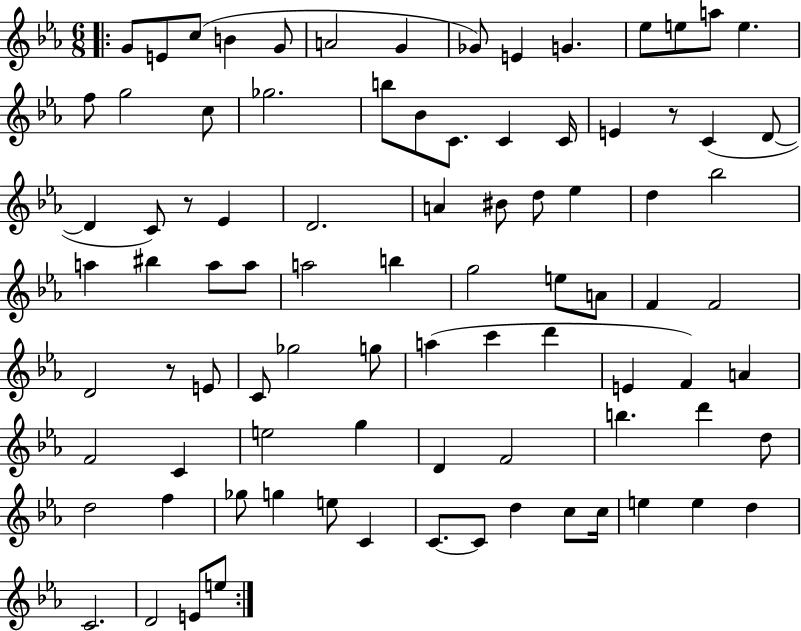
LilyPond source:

{
  \clef treble
  \numericTimeSignature
  \time 6/8
  \key ees \major
  \repeat volta 2 { \bar ".|:" g'8 e'8 c''8( b'4 g'8 | a'2 g'4 | ges'8) e'4 g'4. | ees''8 e''8 a''8 e''4. | \break f''8 g''2 c''8 | ges''2. | b''8 bes'8 c'8. c'4 c'16 | e'4 r8 c'4( d'8~ | \break d'4 c'8) r8 ees'4 | d'2. | a'4 bis'8 d''8 ees''4 | d''4 bes''2 | \break a''4 bis''4 a''8 a''8 | a''2 b''4 | g''2 e''8 a'8 | f'4 f'2 | \break d'2 r8 e'8 | c'8 ges''2 g''8 | a''4( c'''4 d'''4 | e'4 f'4) a'4 | \break f'2 c'4 | e''2 g''4 | d'4 f'2 | b''4. d'''4 d''8 | \break d''2 f''4 | ges''8 g''4 e''8 c'4 | c'8.~ c'8 d''4 c''8 c''16 | e''4 e''4 d''4 | \break c'2. | d'2 e'8 e''8 | }
}